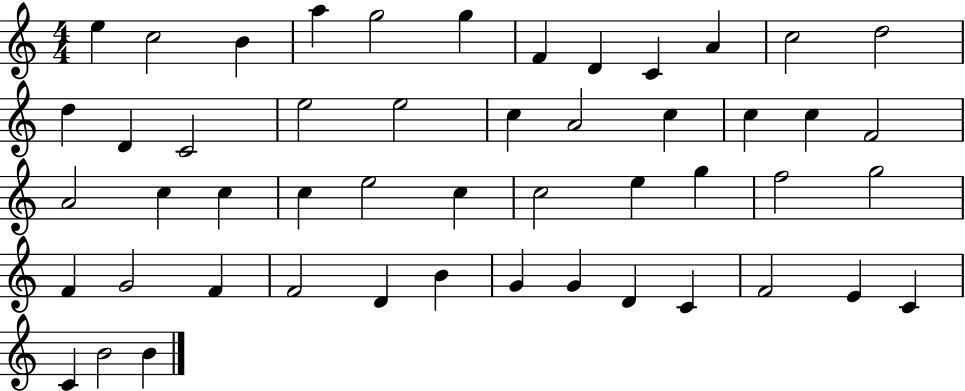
{
  \clef treble
  \numericTimeSignature
  \time 4/4
  \key c \major
  e''4 c''2 b'4 | a''4 g''2 g''4 | f'4 d'4 c'4 a'4 | c''2 d''2 | \break d''4 d'4 c'2 | e''2 e''2 | c''4 a'2 c''4 | c''4 c''4 f'2 | \break a'2 c''4 c''4 | c''4 e''2 c''4 | c''2 e''4 g''4 | f''2 g''2 | \break f'4 g'2 f'4 | f'2 d'4 b'4 | g'4 g'4 d'4 c'4 | f'2 e'4 c'4 | \break c'4 b'2 b'4 | \bar "|."
}